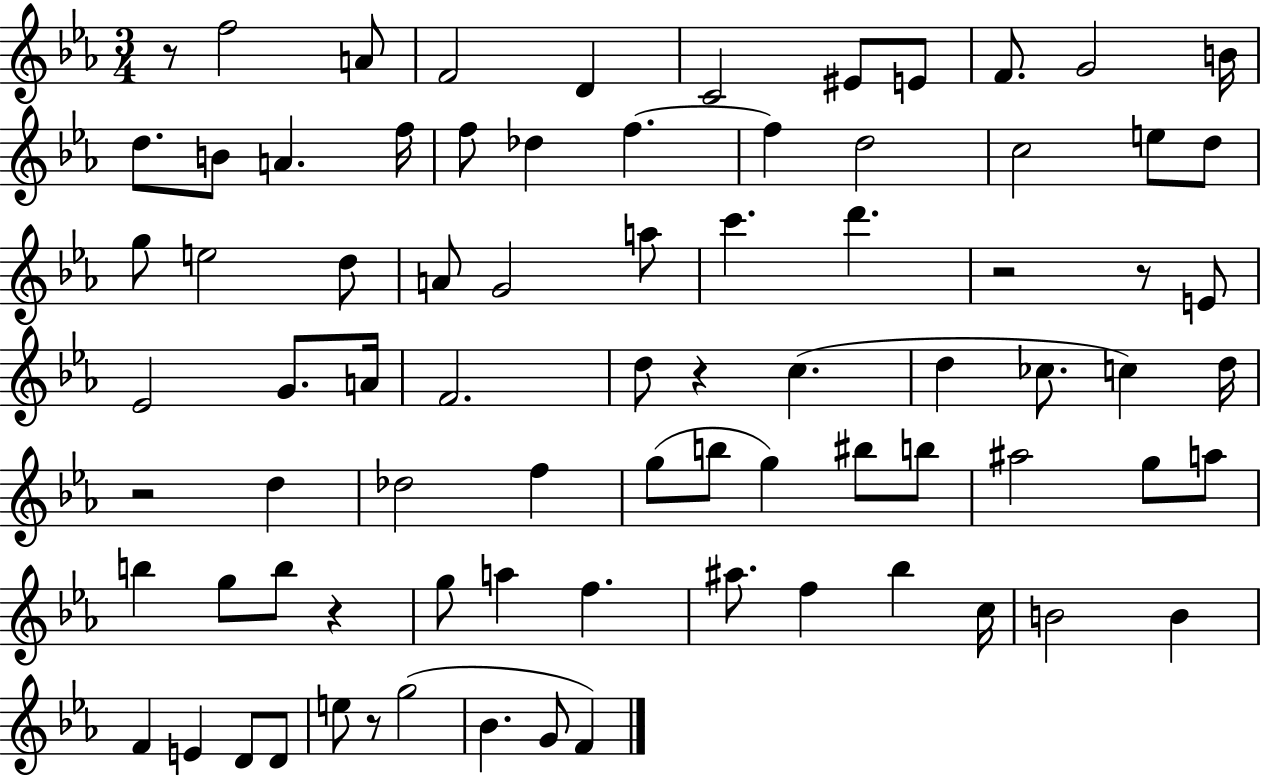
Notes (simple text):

R/e F5/h A4/e F4/h D4/q C4/h E#4/e E4/e F4/e. G4/h B4/s D5/e. B4/e A4/q. F5/s F5/e Db5/q F5/q. F5/q D5/h C5/h E5/e D5/e G5/e E5/h D5/e A4/e G4/h A5/e C6/q. D6/q. R/h R/e E4/e Eb4/h G4/e. A4/s F4/h. D5/e R/q C5/q. D5/q Cb5/e. C5/q D5/s R/h D5/q Db5/h F5/q G5/e B5/e G5/q B#5/e B5/e A#5/h G5/e A5/e B5/q G5/e B5/e R/q G5/e A5/q F5/q. A#5/e. F5/q Bb5/q C5/s B4/h B4/q F4/q E4/q D4/e D4/e E5/e R/e G5/h Bb4/q. G4/e F4/q